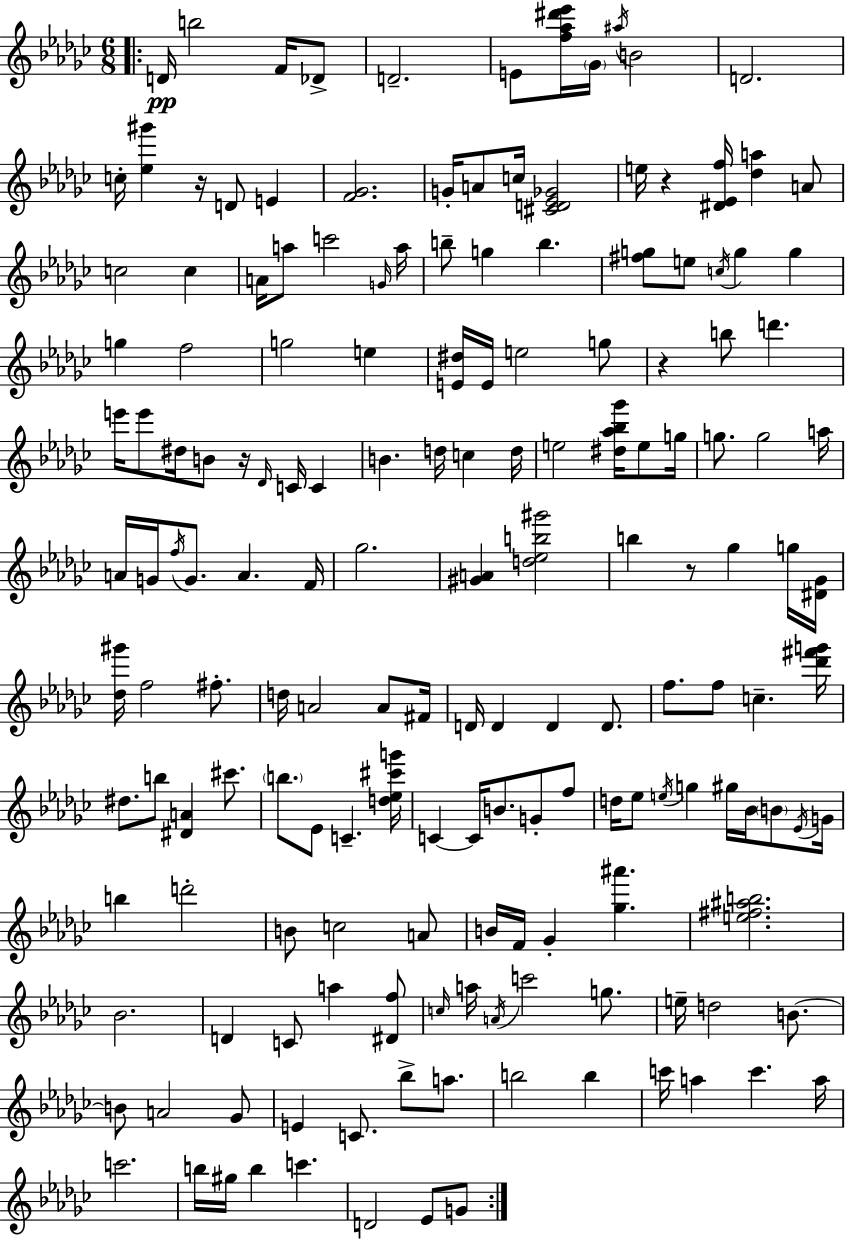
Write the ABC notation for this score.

X:1
T:
M:6/8
L:1/8
K:Ebm
|: !pp!=D/2 =b4 F/2 !accent!_D | !tenuto!=D6 | =E [fa^d'_e']/2 G/2 {/^a/2} =B4 | =D6 |
.=c/2 [e^g']2 z/2 =D =E2 | [FG]6 | .=G/2 =A =c/2 [^C=DE_G]4 | =e/2 z2 [^D_Ef]/2 [_d=a]2 =A |
=c4 =c2 | =A/2 =a =c'4 {=G/2} =a/2 | !tenuto!=b =g2 =b3 | [^f=g] =e {/=c/2} =g2 =g2 |
=g2 f4 | =g4 =e2 | [=E^d]/2 =E/2 =e4 =g | z2 =b =d'3 |
=e'/2 =e' ^d/2 =B z/2 {_D/2} =C/2 =C2 | =B3 =d/2 =c2 =d/2 | =e4 [^dabg']/2 =e =g/2 | =g3/2 =g4 =a/2 |
=A/2 =G/2 {/f/2} =G3/2 =A3 F/2 | g6 | [^G=A]2 [=de=b^g']4 | =b2 z g2 =g/2 [^D_G]/2 |
[d^g']/2 f4 .^f3/2 | =d/2 =A4 =A ^F/2 | =D/2 =D2 =D2 =D3/2 | f3/2 f !tenuto!=c3 [d'^f'=g']/2 |
^d3/2 =b [^D=A]2 ^c'3/2 | =b3/2 E !tenuto!=C3 [=de^c'=g']/2 | =C2- =C/2 =B3/2 .=G f | =d/2 e {/=e/2} =g2 ^g/2 B/2 =B {/_E/2} =G/2 |
=b2 .=d'4 | =B =c4 =A | =B/2 F/2 .G2 [g^a']3 | [=e^f^a=b]6 |
B6 | =D2 =C =a2 [^Df] | {=c/2} =a/2 {/=A/2} =c'4 =g3/2 | !tenuto!=e/2 =d4 =B3/2- |
=B =A4 G | =E2 =C3/2 !accent!b =a3/2 | =b4 =b2 | =c'/2 =a2 =c'3 =a/2 |
=c'6 | =b/2 ^g/2 =b2 =c'3 | =D4 E =G :|